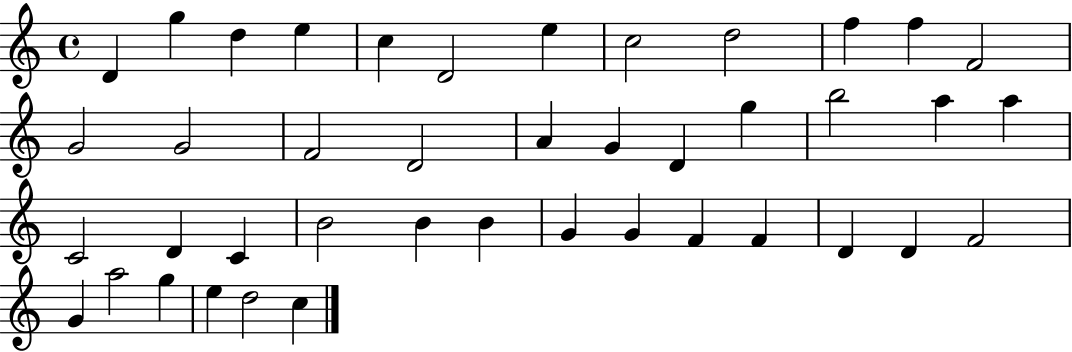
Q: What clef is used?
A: treble